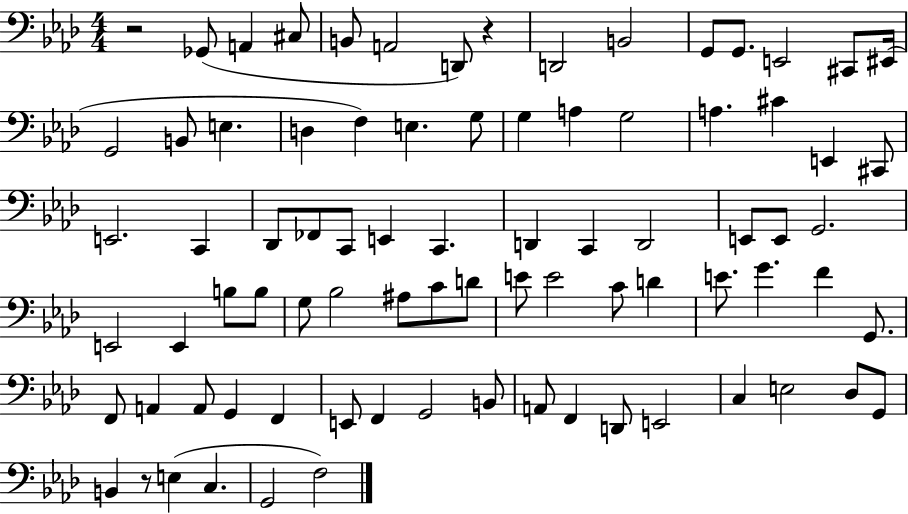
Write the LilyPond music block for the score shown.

{
  \clef bass
  \numericTimeSignature
  \time 4/4
  \key aes \major
  r2 ges,8( a,4 cis8 | b,8 a,2 d,8) r4 | d,2 b,2 | g,8 g,8. e,2 cis,8 eis,16( | \break g,2 b,8 e4. | d4 f4) e4. g8 | g4 a4 g2 | a4. cis'4 e,4 cis,8 | \break e,2. c,4 | des,8 fes,8 c,8 e,4 c,4. | d,4 c,4 d,2 | e,8 e,8 g,2. | \break e,2 e,4 b8 b8 | g8 bes2 ais8 c'8 d'8 | e'8 e'2 c'8 d'4 | e'8. g'4. f'4 g,8. | \break f,8 a,4 a,8 g,4 f,4 | e,8 f,4 g,2 b,8 | a,8 f,4 d,8 e,2 | c4 e2 des8 g,8 | \break b,4 r8 e4( c4. | g,2 f2) | \bar "|."
}